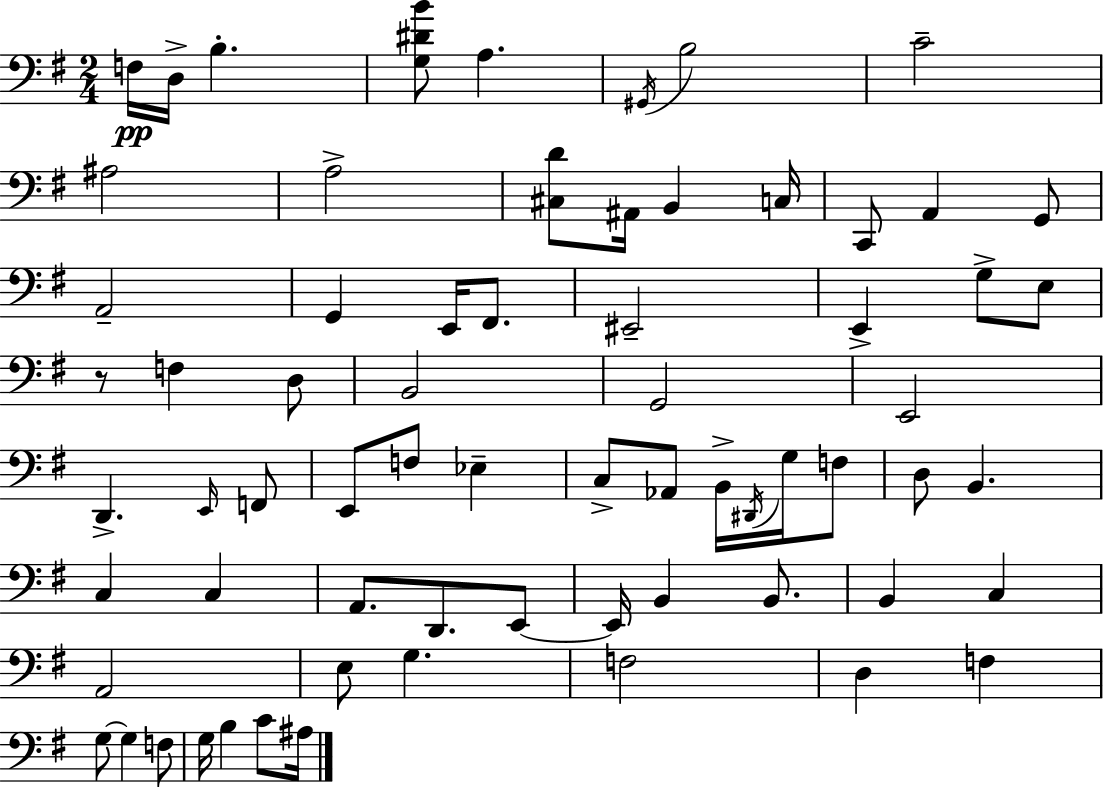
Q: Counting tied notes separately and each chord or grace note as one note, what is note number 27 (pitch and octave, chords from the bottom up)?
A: D3